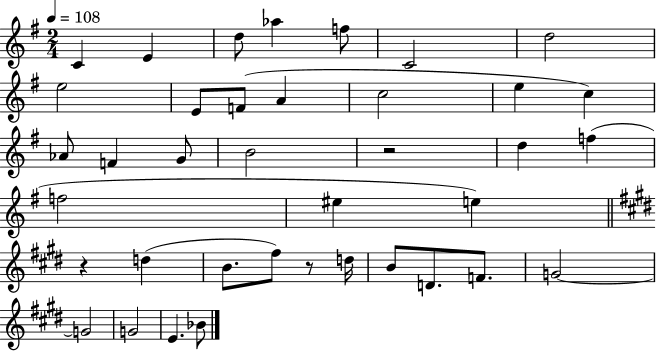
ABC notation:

X:1
T:
M:2/4
L:1/8
Q:1/4=108
K:G
C2 E2 | d _a2 =f | C4 | d4 |
e4 | E (=F A2 | c4 | e2 c2) |
_A =F2 G | B4 | z4 | d2 (=f2 |
=f4 | ^e2 =e2) ||
K:E
z2 (=d2 | B3/2 f) z =d/2 | B =D3/2 =F3/2 | =G4- |
=G4 | =G4 | E3 _B |]